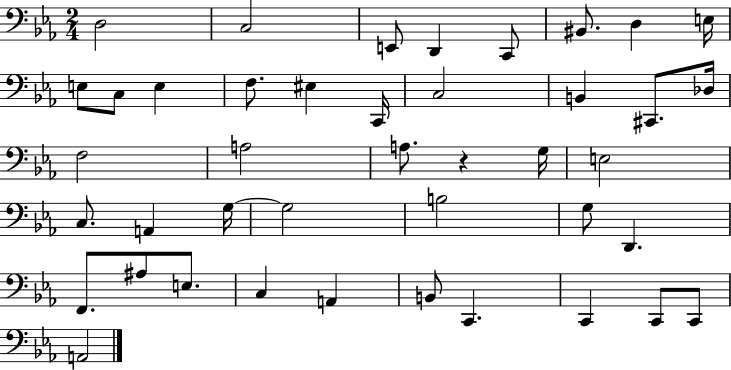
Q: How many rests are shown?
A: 1